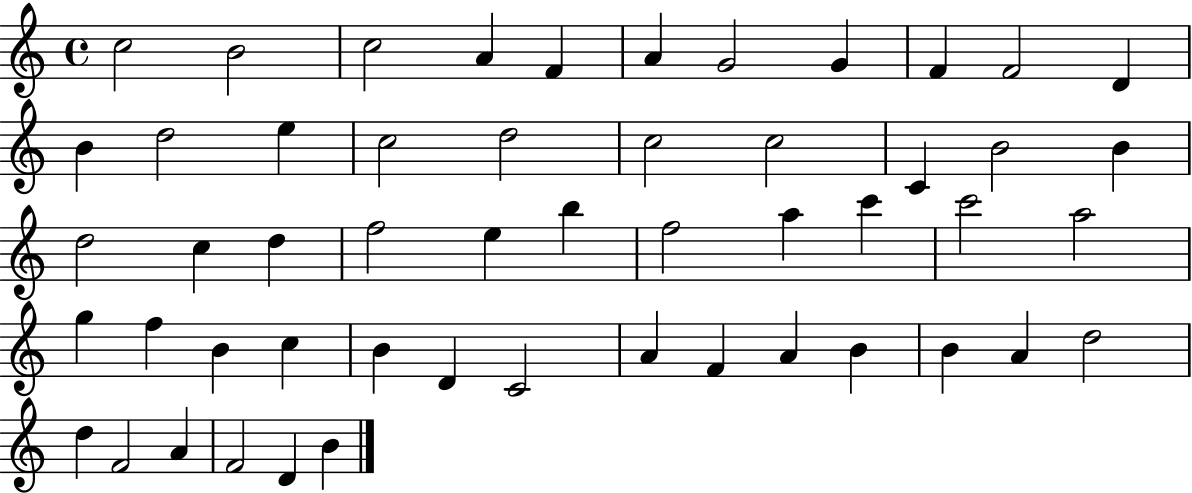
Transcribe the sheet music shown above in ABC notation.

X:1
T:
M:C
L:1/8
K:C
c4 B4 | c4 A2 F2 | A2 G4 G2 | F2 F4 D2 |
B2 d4 e2 | c4 d4 | c4 c4 | C2 B4 B2 |
d4 c2 d2 | f4 e2 b2 | f4 a2 c'2 | c'4 a4 |
g2 f2 B2 c2 | B2 D2 C4 | A2 F2 A2 B2 | B2 A2 d4 |
d2 F4 A2 | F4 D2 B2 |]